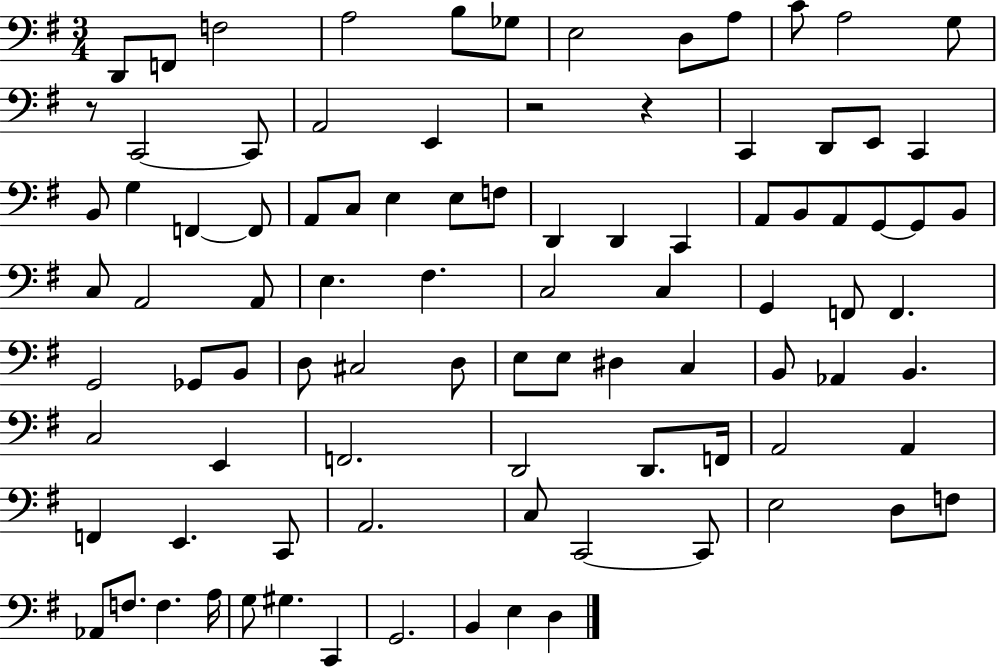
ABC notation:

X:1
T:
M:3/4
L:1/8
K:G clef=bass
D,, =F,, =F,4 | A,4 B, _G, | E,4 D, A, | C A,4 G, |
z C,,4- C,, | A,,4 E,,2 | z4 z2 | C,,2 D,, E,, C,,2 |
B,, G,2 =F,,2- =F,, | A,, C, E,2 E, =F, | D,,2 D,,2 C,,2 | A,, B,, A,, G,,- G,, B,, |
C, A,,4 A,, | E,3 F,3 | C,4 C,2 | G,,2 =F,, =F,,3 |
G,,4 _G,, B,, | D, ^C,4 D, | E, E, ^D,2 C,2 | B,, _A,,2 B,,3 |
C,4 E,,2 | =F,,6 | D,,4 D,,3/2 =F,,/2 | A,,4 A,,2 |
=F,,2 E,,3 C,, | A,,6 | C, C,,4- C,, | E,4 D, =F, |
_A,, =F,3/2 =F,3 =A,/2 | G, ^G,3 C,,2 | G,,6 | B,,2 E,2 D,2 |]